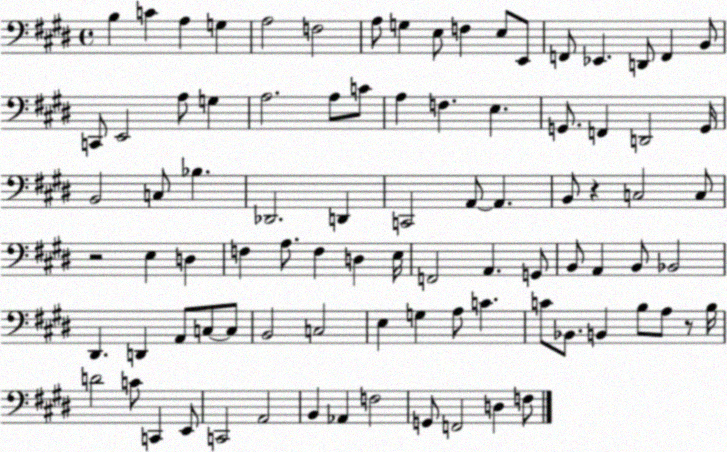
X:1
T:
M:C
L:1/8
K:E clef=bass
B,2 =C2 A,2 =G,2 | A,4 =F,4 | A, =G,2 E, =F,2 E, E,, | =F,, _E,,3 =D,, =F,,2 B,, |
=C,, E,,4 A, =G,2 | A,6 A, =C | A,2 =F,3 E,3 | =G,,3/2 =F,,2 =D,,4 =G,,/2 |
B,,4 =C, _B,3 | _D,,6 =D,,2 | =C,,4 A,,- A,,3 | B,, z2 =C,4 =C, |
z4 E,2 =D,2 | =F,2 A,3/2 =F,2 =D,2 E,/2 | =F,,4 A,,3 =G,, | B,, A,,2 B,, _B,,4 |
D,,3 =D,,2 A,, =C,- =C, | B,,4 =C,4 | E,2 =G,2 A, =C3 | =C _B,,3/2 =B,,2 =B, A, z =B,/2 |
=D4 =C =C,,2 E,, | =C,,4 A,,4 | B,,2 _A,,2 =F,4 | =G,, =F,,4 =D,2 =F, |]